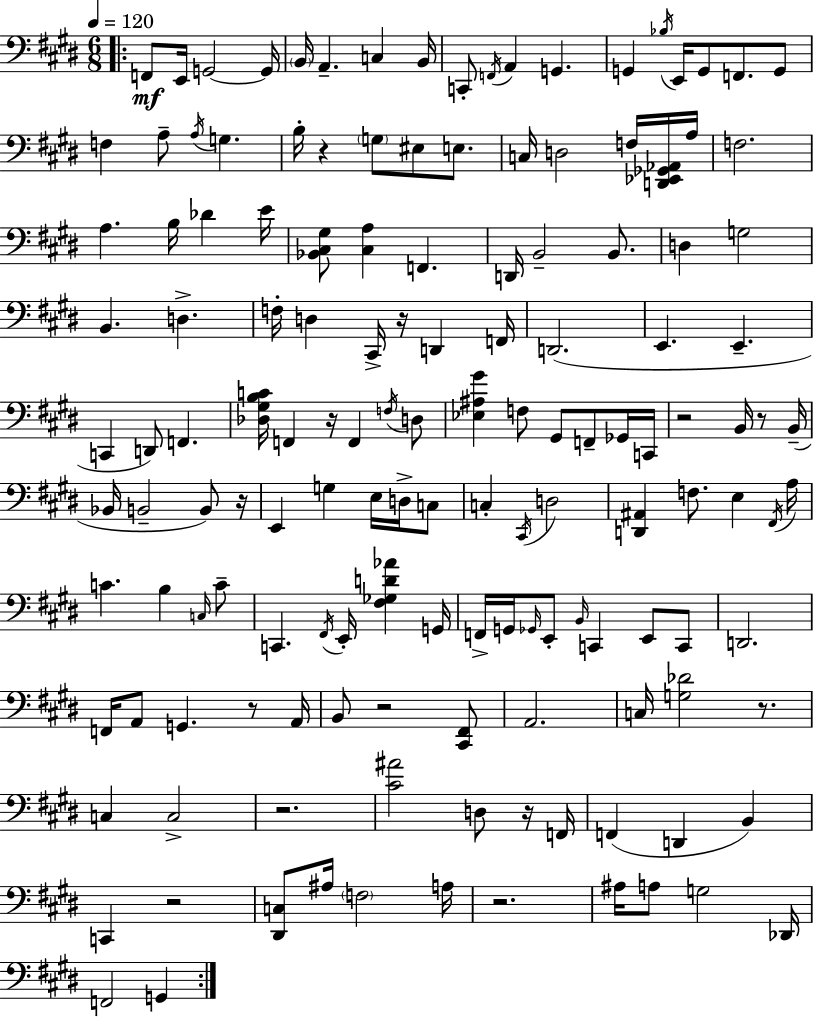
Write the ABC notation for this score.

X:1
T:
M:6/8
L:1/8
Q:1/4=120
K:E clef=bass
|: !mf!=F,, E,,/2 =G,,4- =G,,/2 | B,,/2 !tenuto!A,,3 =C,2 B,,/2 | .=C,, {/=F,,/2} A,,2 =G,,3 | =G,,2 {/_B,/2} E,,/2 =G,, =F,,3/2 =G,, |
=F,2 !tenuto!A, {/A,/2} =G,3 | .B,/2 z2 =G, ^E, =E,3/2 | =C,/2 =D,4 =F,/2 [=D,,_E,,_G,,_A,,]/2 =A,/2 | =F,6 |
A,3 B,/2 _D2 E/2 | [_B,,C,G,] [C,A,]2 =F,,3 | =D,,/2 !tenuto!B,,4 B,,3/2 | =D,2 =G,4 |
B,,3 !accent!=D,3 | .=F,/2 =D,2 !accent!C,,/2 z/2 =D,,2 =F,,/2 | (=D,,6 | E,,3 !tenuto!E,,3 |
=C,,2 =D,,) =F,,3 | [_D,G,B,=C]/2 =F,,2 z/2 =F,,2 {/=F,/2} =D, | [_E,^A,G]2 =F, G,, !tenuto!=F,, _G,,/2 =C,,/2 | z4 B,,/2 z (!tenuto!B,,/2 |
_B,,/2 !tenuto!=B,,4 =B,,) z/2 | E,,2 =G,2 E,/2 !accent!=D,/2 =C, | .=C,2 {/^C,,/2} =D,4 | [=D,,^A,,]2 =F,3/2 E,2 {/^F,,/2} =A,/2 |
=C3 B,2 {=C,/2} !tenuto!=C | =C,,3 {/F,,/2} .E,,/2 [F,_G,=D_A]2 =G,,/2 | !accent!=F,,/2 =G,,/2 {_G,,/2} .E,, {B,,/2} =C,,2 E,, =C,, | =D,,6 |
=F,,/2 A,, =G,,3 z A,,/2 | B,, z4 [C,,F,,] | A,,6 | =C,/2 [=G,_D]4 z3/2 |
=C,2 !accent!=C,4 | z6 | [C^A]4 =D, z/2 =F,,/2 | (=F,,2 =D,,2 B,,2) |
=C,,2 z4 | [D,,=C,] ^A,/2 =F,4 =A,/2 | z6 | ^A,/2 =A, =G,4 _D,,/2 |
=F,,4 =G,,2 :|